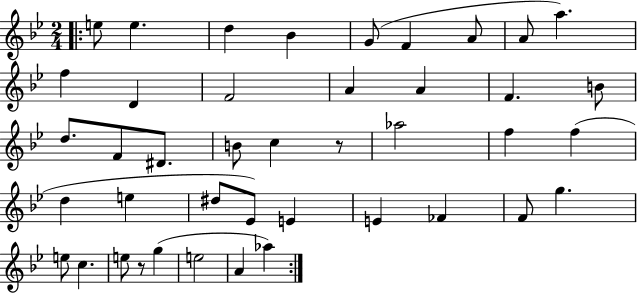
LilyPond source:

{
  \clef treble
  \numericTimeSignature
  \time 2/4
  \key bes \major
  \repeat volta 2 { \bar ".|:" e''8 e''4. | d''4 bes'4 | g'8( f'4 a'8 | a'8 a''4.) | \break f''4 d'4 | f'2 | a'4 a'4 | f'4. b'8 | \break d''8. f'8 dis'8. | b'8 c''4 r8 | aes''2 | f''4 f''4( | \break d''4 e''4 | dis''8 ees'8) e'4 | e'4 fes'4 | f'8 g''4. | \break e''8 c''4. | e''8 r8 g''4( | e''2 | a'4 aes''4) | \break }
}